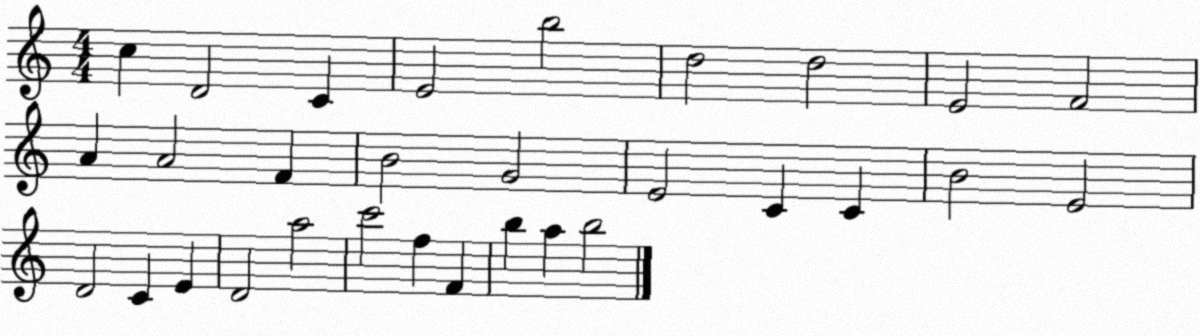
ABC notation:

X:1
T:
M:4/4
L:1/8
K:C
c2 D4 C2 | E4 b4 | d4 d4 | E4 F4 |
A2 A4 F2 | B4 G4 | E4 C2 C2 | B4 E4 |
D4 C2 E2 | D4 a4 | c'4 f2 F2 | b2 a2 b4 |]